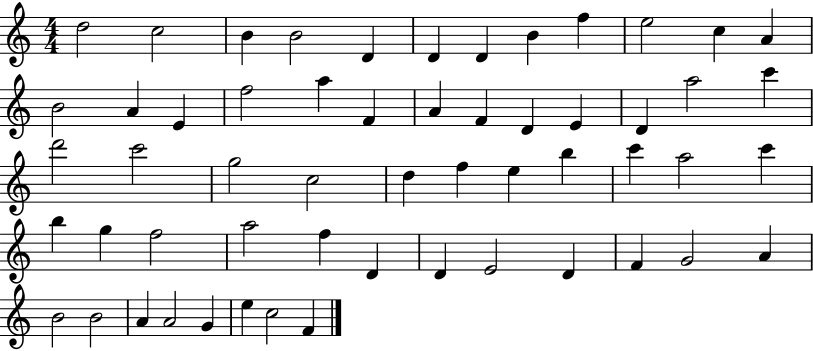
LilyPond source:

{
  \clef treble
  \numericTimeSignature
  \time 4/4
  \key c \major
  d''2 c''2 | b'4 b'2 d'4 | d'4 d'4 b'4 f''4 | e''2 c''4 a'4 | \break b'2 a'4 e'4 | f''2 a''4 f'4 | a'4 f'4 d'4 e'4 | d'4 a''2 c'''4 | \break d'''2 c'''2 | g''2 c''2 | d''4 f''4 e''4 b''4 | c'''4 a''2 c'''4 | \break b''4 g''4 f''2 | a''2 f''4 d'4 | d'4 e'2 d'4 | f'4 g'2 a'4 | \break b'2 b'2 | a'4 a'2 g'4 | e''4 c''2 f'4 | \bar "|."
}